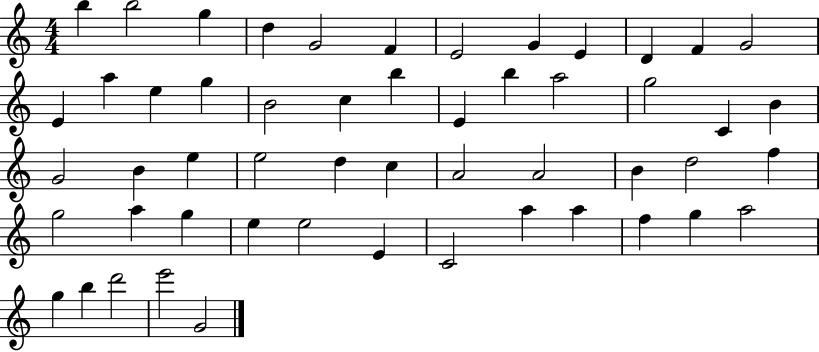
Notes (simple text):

B5/q B5/h G5/q D5/q G4/h F4/q E4/h G4/q E4/q D4/q F4/q G4/h E4/q A5/q E5/q G5/q B4/h C5/q B5/q E4/q B5/q A5/h G5/h C4/q B4/q G4/h B4/q E5/q E5/h D5/q C5/q A4/h A4/h B4/q D5/h F5/q G5/h A5/q G5/q E5/q E5/h E4/q C4/h A5/q A5/q F5/q G5/q A5/h G5/q B5/q D6/h E6/h G4/h